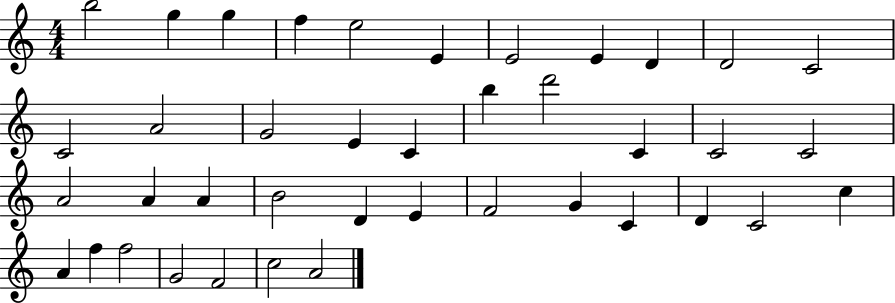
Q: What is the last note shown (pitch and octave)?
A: A4